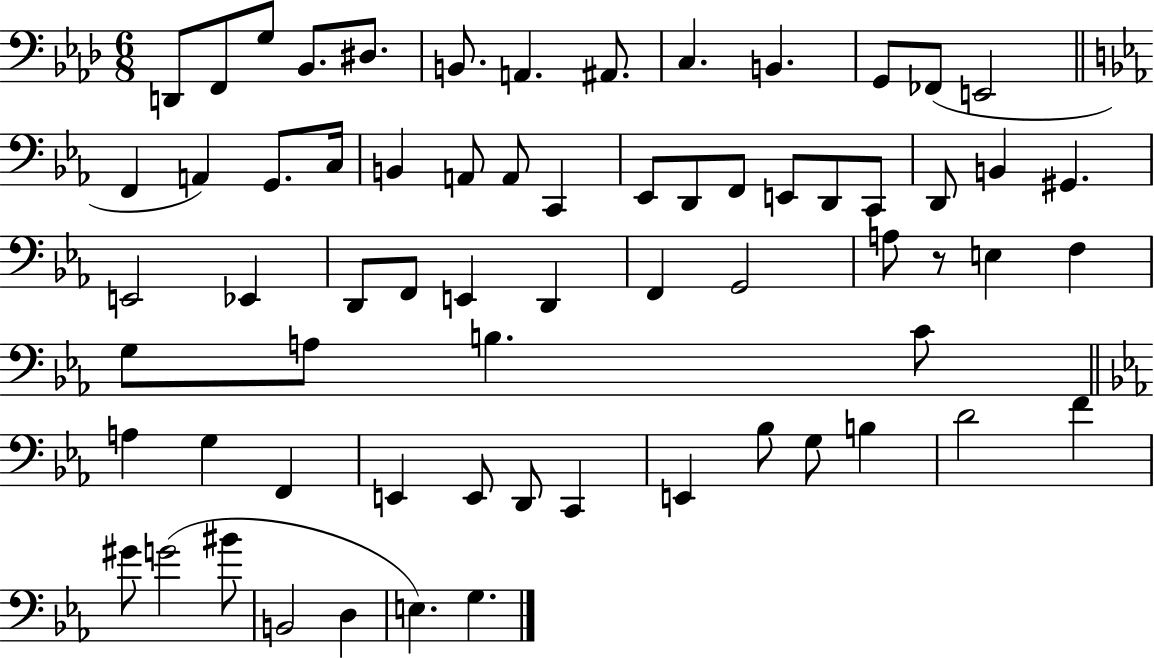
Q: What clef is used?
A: bass